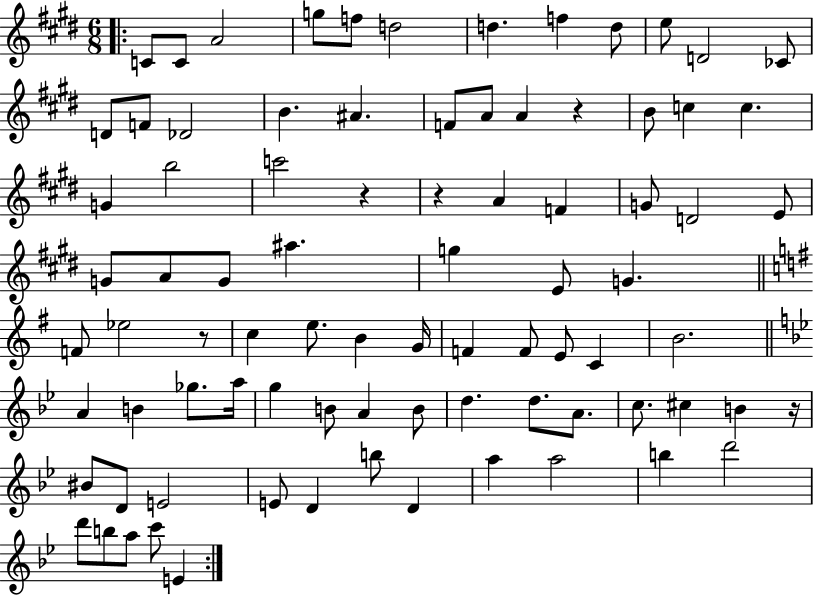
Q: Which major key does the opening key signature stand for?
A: E major